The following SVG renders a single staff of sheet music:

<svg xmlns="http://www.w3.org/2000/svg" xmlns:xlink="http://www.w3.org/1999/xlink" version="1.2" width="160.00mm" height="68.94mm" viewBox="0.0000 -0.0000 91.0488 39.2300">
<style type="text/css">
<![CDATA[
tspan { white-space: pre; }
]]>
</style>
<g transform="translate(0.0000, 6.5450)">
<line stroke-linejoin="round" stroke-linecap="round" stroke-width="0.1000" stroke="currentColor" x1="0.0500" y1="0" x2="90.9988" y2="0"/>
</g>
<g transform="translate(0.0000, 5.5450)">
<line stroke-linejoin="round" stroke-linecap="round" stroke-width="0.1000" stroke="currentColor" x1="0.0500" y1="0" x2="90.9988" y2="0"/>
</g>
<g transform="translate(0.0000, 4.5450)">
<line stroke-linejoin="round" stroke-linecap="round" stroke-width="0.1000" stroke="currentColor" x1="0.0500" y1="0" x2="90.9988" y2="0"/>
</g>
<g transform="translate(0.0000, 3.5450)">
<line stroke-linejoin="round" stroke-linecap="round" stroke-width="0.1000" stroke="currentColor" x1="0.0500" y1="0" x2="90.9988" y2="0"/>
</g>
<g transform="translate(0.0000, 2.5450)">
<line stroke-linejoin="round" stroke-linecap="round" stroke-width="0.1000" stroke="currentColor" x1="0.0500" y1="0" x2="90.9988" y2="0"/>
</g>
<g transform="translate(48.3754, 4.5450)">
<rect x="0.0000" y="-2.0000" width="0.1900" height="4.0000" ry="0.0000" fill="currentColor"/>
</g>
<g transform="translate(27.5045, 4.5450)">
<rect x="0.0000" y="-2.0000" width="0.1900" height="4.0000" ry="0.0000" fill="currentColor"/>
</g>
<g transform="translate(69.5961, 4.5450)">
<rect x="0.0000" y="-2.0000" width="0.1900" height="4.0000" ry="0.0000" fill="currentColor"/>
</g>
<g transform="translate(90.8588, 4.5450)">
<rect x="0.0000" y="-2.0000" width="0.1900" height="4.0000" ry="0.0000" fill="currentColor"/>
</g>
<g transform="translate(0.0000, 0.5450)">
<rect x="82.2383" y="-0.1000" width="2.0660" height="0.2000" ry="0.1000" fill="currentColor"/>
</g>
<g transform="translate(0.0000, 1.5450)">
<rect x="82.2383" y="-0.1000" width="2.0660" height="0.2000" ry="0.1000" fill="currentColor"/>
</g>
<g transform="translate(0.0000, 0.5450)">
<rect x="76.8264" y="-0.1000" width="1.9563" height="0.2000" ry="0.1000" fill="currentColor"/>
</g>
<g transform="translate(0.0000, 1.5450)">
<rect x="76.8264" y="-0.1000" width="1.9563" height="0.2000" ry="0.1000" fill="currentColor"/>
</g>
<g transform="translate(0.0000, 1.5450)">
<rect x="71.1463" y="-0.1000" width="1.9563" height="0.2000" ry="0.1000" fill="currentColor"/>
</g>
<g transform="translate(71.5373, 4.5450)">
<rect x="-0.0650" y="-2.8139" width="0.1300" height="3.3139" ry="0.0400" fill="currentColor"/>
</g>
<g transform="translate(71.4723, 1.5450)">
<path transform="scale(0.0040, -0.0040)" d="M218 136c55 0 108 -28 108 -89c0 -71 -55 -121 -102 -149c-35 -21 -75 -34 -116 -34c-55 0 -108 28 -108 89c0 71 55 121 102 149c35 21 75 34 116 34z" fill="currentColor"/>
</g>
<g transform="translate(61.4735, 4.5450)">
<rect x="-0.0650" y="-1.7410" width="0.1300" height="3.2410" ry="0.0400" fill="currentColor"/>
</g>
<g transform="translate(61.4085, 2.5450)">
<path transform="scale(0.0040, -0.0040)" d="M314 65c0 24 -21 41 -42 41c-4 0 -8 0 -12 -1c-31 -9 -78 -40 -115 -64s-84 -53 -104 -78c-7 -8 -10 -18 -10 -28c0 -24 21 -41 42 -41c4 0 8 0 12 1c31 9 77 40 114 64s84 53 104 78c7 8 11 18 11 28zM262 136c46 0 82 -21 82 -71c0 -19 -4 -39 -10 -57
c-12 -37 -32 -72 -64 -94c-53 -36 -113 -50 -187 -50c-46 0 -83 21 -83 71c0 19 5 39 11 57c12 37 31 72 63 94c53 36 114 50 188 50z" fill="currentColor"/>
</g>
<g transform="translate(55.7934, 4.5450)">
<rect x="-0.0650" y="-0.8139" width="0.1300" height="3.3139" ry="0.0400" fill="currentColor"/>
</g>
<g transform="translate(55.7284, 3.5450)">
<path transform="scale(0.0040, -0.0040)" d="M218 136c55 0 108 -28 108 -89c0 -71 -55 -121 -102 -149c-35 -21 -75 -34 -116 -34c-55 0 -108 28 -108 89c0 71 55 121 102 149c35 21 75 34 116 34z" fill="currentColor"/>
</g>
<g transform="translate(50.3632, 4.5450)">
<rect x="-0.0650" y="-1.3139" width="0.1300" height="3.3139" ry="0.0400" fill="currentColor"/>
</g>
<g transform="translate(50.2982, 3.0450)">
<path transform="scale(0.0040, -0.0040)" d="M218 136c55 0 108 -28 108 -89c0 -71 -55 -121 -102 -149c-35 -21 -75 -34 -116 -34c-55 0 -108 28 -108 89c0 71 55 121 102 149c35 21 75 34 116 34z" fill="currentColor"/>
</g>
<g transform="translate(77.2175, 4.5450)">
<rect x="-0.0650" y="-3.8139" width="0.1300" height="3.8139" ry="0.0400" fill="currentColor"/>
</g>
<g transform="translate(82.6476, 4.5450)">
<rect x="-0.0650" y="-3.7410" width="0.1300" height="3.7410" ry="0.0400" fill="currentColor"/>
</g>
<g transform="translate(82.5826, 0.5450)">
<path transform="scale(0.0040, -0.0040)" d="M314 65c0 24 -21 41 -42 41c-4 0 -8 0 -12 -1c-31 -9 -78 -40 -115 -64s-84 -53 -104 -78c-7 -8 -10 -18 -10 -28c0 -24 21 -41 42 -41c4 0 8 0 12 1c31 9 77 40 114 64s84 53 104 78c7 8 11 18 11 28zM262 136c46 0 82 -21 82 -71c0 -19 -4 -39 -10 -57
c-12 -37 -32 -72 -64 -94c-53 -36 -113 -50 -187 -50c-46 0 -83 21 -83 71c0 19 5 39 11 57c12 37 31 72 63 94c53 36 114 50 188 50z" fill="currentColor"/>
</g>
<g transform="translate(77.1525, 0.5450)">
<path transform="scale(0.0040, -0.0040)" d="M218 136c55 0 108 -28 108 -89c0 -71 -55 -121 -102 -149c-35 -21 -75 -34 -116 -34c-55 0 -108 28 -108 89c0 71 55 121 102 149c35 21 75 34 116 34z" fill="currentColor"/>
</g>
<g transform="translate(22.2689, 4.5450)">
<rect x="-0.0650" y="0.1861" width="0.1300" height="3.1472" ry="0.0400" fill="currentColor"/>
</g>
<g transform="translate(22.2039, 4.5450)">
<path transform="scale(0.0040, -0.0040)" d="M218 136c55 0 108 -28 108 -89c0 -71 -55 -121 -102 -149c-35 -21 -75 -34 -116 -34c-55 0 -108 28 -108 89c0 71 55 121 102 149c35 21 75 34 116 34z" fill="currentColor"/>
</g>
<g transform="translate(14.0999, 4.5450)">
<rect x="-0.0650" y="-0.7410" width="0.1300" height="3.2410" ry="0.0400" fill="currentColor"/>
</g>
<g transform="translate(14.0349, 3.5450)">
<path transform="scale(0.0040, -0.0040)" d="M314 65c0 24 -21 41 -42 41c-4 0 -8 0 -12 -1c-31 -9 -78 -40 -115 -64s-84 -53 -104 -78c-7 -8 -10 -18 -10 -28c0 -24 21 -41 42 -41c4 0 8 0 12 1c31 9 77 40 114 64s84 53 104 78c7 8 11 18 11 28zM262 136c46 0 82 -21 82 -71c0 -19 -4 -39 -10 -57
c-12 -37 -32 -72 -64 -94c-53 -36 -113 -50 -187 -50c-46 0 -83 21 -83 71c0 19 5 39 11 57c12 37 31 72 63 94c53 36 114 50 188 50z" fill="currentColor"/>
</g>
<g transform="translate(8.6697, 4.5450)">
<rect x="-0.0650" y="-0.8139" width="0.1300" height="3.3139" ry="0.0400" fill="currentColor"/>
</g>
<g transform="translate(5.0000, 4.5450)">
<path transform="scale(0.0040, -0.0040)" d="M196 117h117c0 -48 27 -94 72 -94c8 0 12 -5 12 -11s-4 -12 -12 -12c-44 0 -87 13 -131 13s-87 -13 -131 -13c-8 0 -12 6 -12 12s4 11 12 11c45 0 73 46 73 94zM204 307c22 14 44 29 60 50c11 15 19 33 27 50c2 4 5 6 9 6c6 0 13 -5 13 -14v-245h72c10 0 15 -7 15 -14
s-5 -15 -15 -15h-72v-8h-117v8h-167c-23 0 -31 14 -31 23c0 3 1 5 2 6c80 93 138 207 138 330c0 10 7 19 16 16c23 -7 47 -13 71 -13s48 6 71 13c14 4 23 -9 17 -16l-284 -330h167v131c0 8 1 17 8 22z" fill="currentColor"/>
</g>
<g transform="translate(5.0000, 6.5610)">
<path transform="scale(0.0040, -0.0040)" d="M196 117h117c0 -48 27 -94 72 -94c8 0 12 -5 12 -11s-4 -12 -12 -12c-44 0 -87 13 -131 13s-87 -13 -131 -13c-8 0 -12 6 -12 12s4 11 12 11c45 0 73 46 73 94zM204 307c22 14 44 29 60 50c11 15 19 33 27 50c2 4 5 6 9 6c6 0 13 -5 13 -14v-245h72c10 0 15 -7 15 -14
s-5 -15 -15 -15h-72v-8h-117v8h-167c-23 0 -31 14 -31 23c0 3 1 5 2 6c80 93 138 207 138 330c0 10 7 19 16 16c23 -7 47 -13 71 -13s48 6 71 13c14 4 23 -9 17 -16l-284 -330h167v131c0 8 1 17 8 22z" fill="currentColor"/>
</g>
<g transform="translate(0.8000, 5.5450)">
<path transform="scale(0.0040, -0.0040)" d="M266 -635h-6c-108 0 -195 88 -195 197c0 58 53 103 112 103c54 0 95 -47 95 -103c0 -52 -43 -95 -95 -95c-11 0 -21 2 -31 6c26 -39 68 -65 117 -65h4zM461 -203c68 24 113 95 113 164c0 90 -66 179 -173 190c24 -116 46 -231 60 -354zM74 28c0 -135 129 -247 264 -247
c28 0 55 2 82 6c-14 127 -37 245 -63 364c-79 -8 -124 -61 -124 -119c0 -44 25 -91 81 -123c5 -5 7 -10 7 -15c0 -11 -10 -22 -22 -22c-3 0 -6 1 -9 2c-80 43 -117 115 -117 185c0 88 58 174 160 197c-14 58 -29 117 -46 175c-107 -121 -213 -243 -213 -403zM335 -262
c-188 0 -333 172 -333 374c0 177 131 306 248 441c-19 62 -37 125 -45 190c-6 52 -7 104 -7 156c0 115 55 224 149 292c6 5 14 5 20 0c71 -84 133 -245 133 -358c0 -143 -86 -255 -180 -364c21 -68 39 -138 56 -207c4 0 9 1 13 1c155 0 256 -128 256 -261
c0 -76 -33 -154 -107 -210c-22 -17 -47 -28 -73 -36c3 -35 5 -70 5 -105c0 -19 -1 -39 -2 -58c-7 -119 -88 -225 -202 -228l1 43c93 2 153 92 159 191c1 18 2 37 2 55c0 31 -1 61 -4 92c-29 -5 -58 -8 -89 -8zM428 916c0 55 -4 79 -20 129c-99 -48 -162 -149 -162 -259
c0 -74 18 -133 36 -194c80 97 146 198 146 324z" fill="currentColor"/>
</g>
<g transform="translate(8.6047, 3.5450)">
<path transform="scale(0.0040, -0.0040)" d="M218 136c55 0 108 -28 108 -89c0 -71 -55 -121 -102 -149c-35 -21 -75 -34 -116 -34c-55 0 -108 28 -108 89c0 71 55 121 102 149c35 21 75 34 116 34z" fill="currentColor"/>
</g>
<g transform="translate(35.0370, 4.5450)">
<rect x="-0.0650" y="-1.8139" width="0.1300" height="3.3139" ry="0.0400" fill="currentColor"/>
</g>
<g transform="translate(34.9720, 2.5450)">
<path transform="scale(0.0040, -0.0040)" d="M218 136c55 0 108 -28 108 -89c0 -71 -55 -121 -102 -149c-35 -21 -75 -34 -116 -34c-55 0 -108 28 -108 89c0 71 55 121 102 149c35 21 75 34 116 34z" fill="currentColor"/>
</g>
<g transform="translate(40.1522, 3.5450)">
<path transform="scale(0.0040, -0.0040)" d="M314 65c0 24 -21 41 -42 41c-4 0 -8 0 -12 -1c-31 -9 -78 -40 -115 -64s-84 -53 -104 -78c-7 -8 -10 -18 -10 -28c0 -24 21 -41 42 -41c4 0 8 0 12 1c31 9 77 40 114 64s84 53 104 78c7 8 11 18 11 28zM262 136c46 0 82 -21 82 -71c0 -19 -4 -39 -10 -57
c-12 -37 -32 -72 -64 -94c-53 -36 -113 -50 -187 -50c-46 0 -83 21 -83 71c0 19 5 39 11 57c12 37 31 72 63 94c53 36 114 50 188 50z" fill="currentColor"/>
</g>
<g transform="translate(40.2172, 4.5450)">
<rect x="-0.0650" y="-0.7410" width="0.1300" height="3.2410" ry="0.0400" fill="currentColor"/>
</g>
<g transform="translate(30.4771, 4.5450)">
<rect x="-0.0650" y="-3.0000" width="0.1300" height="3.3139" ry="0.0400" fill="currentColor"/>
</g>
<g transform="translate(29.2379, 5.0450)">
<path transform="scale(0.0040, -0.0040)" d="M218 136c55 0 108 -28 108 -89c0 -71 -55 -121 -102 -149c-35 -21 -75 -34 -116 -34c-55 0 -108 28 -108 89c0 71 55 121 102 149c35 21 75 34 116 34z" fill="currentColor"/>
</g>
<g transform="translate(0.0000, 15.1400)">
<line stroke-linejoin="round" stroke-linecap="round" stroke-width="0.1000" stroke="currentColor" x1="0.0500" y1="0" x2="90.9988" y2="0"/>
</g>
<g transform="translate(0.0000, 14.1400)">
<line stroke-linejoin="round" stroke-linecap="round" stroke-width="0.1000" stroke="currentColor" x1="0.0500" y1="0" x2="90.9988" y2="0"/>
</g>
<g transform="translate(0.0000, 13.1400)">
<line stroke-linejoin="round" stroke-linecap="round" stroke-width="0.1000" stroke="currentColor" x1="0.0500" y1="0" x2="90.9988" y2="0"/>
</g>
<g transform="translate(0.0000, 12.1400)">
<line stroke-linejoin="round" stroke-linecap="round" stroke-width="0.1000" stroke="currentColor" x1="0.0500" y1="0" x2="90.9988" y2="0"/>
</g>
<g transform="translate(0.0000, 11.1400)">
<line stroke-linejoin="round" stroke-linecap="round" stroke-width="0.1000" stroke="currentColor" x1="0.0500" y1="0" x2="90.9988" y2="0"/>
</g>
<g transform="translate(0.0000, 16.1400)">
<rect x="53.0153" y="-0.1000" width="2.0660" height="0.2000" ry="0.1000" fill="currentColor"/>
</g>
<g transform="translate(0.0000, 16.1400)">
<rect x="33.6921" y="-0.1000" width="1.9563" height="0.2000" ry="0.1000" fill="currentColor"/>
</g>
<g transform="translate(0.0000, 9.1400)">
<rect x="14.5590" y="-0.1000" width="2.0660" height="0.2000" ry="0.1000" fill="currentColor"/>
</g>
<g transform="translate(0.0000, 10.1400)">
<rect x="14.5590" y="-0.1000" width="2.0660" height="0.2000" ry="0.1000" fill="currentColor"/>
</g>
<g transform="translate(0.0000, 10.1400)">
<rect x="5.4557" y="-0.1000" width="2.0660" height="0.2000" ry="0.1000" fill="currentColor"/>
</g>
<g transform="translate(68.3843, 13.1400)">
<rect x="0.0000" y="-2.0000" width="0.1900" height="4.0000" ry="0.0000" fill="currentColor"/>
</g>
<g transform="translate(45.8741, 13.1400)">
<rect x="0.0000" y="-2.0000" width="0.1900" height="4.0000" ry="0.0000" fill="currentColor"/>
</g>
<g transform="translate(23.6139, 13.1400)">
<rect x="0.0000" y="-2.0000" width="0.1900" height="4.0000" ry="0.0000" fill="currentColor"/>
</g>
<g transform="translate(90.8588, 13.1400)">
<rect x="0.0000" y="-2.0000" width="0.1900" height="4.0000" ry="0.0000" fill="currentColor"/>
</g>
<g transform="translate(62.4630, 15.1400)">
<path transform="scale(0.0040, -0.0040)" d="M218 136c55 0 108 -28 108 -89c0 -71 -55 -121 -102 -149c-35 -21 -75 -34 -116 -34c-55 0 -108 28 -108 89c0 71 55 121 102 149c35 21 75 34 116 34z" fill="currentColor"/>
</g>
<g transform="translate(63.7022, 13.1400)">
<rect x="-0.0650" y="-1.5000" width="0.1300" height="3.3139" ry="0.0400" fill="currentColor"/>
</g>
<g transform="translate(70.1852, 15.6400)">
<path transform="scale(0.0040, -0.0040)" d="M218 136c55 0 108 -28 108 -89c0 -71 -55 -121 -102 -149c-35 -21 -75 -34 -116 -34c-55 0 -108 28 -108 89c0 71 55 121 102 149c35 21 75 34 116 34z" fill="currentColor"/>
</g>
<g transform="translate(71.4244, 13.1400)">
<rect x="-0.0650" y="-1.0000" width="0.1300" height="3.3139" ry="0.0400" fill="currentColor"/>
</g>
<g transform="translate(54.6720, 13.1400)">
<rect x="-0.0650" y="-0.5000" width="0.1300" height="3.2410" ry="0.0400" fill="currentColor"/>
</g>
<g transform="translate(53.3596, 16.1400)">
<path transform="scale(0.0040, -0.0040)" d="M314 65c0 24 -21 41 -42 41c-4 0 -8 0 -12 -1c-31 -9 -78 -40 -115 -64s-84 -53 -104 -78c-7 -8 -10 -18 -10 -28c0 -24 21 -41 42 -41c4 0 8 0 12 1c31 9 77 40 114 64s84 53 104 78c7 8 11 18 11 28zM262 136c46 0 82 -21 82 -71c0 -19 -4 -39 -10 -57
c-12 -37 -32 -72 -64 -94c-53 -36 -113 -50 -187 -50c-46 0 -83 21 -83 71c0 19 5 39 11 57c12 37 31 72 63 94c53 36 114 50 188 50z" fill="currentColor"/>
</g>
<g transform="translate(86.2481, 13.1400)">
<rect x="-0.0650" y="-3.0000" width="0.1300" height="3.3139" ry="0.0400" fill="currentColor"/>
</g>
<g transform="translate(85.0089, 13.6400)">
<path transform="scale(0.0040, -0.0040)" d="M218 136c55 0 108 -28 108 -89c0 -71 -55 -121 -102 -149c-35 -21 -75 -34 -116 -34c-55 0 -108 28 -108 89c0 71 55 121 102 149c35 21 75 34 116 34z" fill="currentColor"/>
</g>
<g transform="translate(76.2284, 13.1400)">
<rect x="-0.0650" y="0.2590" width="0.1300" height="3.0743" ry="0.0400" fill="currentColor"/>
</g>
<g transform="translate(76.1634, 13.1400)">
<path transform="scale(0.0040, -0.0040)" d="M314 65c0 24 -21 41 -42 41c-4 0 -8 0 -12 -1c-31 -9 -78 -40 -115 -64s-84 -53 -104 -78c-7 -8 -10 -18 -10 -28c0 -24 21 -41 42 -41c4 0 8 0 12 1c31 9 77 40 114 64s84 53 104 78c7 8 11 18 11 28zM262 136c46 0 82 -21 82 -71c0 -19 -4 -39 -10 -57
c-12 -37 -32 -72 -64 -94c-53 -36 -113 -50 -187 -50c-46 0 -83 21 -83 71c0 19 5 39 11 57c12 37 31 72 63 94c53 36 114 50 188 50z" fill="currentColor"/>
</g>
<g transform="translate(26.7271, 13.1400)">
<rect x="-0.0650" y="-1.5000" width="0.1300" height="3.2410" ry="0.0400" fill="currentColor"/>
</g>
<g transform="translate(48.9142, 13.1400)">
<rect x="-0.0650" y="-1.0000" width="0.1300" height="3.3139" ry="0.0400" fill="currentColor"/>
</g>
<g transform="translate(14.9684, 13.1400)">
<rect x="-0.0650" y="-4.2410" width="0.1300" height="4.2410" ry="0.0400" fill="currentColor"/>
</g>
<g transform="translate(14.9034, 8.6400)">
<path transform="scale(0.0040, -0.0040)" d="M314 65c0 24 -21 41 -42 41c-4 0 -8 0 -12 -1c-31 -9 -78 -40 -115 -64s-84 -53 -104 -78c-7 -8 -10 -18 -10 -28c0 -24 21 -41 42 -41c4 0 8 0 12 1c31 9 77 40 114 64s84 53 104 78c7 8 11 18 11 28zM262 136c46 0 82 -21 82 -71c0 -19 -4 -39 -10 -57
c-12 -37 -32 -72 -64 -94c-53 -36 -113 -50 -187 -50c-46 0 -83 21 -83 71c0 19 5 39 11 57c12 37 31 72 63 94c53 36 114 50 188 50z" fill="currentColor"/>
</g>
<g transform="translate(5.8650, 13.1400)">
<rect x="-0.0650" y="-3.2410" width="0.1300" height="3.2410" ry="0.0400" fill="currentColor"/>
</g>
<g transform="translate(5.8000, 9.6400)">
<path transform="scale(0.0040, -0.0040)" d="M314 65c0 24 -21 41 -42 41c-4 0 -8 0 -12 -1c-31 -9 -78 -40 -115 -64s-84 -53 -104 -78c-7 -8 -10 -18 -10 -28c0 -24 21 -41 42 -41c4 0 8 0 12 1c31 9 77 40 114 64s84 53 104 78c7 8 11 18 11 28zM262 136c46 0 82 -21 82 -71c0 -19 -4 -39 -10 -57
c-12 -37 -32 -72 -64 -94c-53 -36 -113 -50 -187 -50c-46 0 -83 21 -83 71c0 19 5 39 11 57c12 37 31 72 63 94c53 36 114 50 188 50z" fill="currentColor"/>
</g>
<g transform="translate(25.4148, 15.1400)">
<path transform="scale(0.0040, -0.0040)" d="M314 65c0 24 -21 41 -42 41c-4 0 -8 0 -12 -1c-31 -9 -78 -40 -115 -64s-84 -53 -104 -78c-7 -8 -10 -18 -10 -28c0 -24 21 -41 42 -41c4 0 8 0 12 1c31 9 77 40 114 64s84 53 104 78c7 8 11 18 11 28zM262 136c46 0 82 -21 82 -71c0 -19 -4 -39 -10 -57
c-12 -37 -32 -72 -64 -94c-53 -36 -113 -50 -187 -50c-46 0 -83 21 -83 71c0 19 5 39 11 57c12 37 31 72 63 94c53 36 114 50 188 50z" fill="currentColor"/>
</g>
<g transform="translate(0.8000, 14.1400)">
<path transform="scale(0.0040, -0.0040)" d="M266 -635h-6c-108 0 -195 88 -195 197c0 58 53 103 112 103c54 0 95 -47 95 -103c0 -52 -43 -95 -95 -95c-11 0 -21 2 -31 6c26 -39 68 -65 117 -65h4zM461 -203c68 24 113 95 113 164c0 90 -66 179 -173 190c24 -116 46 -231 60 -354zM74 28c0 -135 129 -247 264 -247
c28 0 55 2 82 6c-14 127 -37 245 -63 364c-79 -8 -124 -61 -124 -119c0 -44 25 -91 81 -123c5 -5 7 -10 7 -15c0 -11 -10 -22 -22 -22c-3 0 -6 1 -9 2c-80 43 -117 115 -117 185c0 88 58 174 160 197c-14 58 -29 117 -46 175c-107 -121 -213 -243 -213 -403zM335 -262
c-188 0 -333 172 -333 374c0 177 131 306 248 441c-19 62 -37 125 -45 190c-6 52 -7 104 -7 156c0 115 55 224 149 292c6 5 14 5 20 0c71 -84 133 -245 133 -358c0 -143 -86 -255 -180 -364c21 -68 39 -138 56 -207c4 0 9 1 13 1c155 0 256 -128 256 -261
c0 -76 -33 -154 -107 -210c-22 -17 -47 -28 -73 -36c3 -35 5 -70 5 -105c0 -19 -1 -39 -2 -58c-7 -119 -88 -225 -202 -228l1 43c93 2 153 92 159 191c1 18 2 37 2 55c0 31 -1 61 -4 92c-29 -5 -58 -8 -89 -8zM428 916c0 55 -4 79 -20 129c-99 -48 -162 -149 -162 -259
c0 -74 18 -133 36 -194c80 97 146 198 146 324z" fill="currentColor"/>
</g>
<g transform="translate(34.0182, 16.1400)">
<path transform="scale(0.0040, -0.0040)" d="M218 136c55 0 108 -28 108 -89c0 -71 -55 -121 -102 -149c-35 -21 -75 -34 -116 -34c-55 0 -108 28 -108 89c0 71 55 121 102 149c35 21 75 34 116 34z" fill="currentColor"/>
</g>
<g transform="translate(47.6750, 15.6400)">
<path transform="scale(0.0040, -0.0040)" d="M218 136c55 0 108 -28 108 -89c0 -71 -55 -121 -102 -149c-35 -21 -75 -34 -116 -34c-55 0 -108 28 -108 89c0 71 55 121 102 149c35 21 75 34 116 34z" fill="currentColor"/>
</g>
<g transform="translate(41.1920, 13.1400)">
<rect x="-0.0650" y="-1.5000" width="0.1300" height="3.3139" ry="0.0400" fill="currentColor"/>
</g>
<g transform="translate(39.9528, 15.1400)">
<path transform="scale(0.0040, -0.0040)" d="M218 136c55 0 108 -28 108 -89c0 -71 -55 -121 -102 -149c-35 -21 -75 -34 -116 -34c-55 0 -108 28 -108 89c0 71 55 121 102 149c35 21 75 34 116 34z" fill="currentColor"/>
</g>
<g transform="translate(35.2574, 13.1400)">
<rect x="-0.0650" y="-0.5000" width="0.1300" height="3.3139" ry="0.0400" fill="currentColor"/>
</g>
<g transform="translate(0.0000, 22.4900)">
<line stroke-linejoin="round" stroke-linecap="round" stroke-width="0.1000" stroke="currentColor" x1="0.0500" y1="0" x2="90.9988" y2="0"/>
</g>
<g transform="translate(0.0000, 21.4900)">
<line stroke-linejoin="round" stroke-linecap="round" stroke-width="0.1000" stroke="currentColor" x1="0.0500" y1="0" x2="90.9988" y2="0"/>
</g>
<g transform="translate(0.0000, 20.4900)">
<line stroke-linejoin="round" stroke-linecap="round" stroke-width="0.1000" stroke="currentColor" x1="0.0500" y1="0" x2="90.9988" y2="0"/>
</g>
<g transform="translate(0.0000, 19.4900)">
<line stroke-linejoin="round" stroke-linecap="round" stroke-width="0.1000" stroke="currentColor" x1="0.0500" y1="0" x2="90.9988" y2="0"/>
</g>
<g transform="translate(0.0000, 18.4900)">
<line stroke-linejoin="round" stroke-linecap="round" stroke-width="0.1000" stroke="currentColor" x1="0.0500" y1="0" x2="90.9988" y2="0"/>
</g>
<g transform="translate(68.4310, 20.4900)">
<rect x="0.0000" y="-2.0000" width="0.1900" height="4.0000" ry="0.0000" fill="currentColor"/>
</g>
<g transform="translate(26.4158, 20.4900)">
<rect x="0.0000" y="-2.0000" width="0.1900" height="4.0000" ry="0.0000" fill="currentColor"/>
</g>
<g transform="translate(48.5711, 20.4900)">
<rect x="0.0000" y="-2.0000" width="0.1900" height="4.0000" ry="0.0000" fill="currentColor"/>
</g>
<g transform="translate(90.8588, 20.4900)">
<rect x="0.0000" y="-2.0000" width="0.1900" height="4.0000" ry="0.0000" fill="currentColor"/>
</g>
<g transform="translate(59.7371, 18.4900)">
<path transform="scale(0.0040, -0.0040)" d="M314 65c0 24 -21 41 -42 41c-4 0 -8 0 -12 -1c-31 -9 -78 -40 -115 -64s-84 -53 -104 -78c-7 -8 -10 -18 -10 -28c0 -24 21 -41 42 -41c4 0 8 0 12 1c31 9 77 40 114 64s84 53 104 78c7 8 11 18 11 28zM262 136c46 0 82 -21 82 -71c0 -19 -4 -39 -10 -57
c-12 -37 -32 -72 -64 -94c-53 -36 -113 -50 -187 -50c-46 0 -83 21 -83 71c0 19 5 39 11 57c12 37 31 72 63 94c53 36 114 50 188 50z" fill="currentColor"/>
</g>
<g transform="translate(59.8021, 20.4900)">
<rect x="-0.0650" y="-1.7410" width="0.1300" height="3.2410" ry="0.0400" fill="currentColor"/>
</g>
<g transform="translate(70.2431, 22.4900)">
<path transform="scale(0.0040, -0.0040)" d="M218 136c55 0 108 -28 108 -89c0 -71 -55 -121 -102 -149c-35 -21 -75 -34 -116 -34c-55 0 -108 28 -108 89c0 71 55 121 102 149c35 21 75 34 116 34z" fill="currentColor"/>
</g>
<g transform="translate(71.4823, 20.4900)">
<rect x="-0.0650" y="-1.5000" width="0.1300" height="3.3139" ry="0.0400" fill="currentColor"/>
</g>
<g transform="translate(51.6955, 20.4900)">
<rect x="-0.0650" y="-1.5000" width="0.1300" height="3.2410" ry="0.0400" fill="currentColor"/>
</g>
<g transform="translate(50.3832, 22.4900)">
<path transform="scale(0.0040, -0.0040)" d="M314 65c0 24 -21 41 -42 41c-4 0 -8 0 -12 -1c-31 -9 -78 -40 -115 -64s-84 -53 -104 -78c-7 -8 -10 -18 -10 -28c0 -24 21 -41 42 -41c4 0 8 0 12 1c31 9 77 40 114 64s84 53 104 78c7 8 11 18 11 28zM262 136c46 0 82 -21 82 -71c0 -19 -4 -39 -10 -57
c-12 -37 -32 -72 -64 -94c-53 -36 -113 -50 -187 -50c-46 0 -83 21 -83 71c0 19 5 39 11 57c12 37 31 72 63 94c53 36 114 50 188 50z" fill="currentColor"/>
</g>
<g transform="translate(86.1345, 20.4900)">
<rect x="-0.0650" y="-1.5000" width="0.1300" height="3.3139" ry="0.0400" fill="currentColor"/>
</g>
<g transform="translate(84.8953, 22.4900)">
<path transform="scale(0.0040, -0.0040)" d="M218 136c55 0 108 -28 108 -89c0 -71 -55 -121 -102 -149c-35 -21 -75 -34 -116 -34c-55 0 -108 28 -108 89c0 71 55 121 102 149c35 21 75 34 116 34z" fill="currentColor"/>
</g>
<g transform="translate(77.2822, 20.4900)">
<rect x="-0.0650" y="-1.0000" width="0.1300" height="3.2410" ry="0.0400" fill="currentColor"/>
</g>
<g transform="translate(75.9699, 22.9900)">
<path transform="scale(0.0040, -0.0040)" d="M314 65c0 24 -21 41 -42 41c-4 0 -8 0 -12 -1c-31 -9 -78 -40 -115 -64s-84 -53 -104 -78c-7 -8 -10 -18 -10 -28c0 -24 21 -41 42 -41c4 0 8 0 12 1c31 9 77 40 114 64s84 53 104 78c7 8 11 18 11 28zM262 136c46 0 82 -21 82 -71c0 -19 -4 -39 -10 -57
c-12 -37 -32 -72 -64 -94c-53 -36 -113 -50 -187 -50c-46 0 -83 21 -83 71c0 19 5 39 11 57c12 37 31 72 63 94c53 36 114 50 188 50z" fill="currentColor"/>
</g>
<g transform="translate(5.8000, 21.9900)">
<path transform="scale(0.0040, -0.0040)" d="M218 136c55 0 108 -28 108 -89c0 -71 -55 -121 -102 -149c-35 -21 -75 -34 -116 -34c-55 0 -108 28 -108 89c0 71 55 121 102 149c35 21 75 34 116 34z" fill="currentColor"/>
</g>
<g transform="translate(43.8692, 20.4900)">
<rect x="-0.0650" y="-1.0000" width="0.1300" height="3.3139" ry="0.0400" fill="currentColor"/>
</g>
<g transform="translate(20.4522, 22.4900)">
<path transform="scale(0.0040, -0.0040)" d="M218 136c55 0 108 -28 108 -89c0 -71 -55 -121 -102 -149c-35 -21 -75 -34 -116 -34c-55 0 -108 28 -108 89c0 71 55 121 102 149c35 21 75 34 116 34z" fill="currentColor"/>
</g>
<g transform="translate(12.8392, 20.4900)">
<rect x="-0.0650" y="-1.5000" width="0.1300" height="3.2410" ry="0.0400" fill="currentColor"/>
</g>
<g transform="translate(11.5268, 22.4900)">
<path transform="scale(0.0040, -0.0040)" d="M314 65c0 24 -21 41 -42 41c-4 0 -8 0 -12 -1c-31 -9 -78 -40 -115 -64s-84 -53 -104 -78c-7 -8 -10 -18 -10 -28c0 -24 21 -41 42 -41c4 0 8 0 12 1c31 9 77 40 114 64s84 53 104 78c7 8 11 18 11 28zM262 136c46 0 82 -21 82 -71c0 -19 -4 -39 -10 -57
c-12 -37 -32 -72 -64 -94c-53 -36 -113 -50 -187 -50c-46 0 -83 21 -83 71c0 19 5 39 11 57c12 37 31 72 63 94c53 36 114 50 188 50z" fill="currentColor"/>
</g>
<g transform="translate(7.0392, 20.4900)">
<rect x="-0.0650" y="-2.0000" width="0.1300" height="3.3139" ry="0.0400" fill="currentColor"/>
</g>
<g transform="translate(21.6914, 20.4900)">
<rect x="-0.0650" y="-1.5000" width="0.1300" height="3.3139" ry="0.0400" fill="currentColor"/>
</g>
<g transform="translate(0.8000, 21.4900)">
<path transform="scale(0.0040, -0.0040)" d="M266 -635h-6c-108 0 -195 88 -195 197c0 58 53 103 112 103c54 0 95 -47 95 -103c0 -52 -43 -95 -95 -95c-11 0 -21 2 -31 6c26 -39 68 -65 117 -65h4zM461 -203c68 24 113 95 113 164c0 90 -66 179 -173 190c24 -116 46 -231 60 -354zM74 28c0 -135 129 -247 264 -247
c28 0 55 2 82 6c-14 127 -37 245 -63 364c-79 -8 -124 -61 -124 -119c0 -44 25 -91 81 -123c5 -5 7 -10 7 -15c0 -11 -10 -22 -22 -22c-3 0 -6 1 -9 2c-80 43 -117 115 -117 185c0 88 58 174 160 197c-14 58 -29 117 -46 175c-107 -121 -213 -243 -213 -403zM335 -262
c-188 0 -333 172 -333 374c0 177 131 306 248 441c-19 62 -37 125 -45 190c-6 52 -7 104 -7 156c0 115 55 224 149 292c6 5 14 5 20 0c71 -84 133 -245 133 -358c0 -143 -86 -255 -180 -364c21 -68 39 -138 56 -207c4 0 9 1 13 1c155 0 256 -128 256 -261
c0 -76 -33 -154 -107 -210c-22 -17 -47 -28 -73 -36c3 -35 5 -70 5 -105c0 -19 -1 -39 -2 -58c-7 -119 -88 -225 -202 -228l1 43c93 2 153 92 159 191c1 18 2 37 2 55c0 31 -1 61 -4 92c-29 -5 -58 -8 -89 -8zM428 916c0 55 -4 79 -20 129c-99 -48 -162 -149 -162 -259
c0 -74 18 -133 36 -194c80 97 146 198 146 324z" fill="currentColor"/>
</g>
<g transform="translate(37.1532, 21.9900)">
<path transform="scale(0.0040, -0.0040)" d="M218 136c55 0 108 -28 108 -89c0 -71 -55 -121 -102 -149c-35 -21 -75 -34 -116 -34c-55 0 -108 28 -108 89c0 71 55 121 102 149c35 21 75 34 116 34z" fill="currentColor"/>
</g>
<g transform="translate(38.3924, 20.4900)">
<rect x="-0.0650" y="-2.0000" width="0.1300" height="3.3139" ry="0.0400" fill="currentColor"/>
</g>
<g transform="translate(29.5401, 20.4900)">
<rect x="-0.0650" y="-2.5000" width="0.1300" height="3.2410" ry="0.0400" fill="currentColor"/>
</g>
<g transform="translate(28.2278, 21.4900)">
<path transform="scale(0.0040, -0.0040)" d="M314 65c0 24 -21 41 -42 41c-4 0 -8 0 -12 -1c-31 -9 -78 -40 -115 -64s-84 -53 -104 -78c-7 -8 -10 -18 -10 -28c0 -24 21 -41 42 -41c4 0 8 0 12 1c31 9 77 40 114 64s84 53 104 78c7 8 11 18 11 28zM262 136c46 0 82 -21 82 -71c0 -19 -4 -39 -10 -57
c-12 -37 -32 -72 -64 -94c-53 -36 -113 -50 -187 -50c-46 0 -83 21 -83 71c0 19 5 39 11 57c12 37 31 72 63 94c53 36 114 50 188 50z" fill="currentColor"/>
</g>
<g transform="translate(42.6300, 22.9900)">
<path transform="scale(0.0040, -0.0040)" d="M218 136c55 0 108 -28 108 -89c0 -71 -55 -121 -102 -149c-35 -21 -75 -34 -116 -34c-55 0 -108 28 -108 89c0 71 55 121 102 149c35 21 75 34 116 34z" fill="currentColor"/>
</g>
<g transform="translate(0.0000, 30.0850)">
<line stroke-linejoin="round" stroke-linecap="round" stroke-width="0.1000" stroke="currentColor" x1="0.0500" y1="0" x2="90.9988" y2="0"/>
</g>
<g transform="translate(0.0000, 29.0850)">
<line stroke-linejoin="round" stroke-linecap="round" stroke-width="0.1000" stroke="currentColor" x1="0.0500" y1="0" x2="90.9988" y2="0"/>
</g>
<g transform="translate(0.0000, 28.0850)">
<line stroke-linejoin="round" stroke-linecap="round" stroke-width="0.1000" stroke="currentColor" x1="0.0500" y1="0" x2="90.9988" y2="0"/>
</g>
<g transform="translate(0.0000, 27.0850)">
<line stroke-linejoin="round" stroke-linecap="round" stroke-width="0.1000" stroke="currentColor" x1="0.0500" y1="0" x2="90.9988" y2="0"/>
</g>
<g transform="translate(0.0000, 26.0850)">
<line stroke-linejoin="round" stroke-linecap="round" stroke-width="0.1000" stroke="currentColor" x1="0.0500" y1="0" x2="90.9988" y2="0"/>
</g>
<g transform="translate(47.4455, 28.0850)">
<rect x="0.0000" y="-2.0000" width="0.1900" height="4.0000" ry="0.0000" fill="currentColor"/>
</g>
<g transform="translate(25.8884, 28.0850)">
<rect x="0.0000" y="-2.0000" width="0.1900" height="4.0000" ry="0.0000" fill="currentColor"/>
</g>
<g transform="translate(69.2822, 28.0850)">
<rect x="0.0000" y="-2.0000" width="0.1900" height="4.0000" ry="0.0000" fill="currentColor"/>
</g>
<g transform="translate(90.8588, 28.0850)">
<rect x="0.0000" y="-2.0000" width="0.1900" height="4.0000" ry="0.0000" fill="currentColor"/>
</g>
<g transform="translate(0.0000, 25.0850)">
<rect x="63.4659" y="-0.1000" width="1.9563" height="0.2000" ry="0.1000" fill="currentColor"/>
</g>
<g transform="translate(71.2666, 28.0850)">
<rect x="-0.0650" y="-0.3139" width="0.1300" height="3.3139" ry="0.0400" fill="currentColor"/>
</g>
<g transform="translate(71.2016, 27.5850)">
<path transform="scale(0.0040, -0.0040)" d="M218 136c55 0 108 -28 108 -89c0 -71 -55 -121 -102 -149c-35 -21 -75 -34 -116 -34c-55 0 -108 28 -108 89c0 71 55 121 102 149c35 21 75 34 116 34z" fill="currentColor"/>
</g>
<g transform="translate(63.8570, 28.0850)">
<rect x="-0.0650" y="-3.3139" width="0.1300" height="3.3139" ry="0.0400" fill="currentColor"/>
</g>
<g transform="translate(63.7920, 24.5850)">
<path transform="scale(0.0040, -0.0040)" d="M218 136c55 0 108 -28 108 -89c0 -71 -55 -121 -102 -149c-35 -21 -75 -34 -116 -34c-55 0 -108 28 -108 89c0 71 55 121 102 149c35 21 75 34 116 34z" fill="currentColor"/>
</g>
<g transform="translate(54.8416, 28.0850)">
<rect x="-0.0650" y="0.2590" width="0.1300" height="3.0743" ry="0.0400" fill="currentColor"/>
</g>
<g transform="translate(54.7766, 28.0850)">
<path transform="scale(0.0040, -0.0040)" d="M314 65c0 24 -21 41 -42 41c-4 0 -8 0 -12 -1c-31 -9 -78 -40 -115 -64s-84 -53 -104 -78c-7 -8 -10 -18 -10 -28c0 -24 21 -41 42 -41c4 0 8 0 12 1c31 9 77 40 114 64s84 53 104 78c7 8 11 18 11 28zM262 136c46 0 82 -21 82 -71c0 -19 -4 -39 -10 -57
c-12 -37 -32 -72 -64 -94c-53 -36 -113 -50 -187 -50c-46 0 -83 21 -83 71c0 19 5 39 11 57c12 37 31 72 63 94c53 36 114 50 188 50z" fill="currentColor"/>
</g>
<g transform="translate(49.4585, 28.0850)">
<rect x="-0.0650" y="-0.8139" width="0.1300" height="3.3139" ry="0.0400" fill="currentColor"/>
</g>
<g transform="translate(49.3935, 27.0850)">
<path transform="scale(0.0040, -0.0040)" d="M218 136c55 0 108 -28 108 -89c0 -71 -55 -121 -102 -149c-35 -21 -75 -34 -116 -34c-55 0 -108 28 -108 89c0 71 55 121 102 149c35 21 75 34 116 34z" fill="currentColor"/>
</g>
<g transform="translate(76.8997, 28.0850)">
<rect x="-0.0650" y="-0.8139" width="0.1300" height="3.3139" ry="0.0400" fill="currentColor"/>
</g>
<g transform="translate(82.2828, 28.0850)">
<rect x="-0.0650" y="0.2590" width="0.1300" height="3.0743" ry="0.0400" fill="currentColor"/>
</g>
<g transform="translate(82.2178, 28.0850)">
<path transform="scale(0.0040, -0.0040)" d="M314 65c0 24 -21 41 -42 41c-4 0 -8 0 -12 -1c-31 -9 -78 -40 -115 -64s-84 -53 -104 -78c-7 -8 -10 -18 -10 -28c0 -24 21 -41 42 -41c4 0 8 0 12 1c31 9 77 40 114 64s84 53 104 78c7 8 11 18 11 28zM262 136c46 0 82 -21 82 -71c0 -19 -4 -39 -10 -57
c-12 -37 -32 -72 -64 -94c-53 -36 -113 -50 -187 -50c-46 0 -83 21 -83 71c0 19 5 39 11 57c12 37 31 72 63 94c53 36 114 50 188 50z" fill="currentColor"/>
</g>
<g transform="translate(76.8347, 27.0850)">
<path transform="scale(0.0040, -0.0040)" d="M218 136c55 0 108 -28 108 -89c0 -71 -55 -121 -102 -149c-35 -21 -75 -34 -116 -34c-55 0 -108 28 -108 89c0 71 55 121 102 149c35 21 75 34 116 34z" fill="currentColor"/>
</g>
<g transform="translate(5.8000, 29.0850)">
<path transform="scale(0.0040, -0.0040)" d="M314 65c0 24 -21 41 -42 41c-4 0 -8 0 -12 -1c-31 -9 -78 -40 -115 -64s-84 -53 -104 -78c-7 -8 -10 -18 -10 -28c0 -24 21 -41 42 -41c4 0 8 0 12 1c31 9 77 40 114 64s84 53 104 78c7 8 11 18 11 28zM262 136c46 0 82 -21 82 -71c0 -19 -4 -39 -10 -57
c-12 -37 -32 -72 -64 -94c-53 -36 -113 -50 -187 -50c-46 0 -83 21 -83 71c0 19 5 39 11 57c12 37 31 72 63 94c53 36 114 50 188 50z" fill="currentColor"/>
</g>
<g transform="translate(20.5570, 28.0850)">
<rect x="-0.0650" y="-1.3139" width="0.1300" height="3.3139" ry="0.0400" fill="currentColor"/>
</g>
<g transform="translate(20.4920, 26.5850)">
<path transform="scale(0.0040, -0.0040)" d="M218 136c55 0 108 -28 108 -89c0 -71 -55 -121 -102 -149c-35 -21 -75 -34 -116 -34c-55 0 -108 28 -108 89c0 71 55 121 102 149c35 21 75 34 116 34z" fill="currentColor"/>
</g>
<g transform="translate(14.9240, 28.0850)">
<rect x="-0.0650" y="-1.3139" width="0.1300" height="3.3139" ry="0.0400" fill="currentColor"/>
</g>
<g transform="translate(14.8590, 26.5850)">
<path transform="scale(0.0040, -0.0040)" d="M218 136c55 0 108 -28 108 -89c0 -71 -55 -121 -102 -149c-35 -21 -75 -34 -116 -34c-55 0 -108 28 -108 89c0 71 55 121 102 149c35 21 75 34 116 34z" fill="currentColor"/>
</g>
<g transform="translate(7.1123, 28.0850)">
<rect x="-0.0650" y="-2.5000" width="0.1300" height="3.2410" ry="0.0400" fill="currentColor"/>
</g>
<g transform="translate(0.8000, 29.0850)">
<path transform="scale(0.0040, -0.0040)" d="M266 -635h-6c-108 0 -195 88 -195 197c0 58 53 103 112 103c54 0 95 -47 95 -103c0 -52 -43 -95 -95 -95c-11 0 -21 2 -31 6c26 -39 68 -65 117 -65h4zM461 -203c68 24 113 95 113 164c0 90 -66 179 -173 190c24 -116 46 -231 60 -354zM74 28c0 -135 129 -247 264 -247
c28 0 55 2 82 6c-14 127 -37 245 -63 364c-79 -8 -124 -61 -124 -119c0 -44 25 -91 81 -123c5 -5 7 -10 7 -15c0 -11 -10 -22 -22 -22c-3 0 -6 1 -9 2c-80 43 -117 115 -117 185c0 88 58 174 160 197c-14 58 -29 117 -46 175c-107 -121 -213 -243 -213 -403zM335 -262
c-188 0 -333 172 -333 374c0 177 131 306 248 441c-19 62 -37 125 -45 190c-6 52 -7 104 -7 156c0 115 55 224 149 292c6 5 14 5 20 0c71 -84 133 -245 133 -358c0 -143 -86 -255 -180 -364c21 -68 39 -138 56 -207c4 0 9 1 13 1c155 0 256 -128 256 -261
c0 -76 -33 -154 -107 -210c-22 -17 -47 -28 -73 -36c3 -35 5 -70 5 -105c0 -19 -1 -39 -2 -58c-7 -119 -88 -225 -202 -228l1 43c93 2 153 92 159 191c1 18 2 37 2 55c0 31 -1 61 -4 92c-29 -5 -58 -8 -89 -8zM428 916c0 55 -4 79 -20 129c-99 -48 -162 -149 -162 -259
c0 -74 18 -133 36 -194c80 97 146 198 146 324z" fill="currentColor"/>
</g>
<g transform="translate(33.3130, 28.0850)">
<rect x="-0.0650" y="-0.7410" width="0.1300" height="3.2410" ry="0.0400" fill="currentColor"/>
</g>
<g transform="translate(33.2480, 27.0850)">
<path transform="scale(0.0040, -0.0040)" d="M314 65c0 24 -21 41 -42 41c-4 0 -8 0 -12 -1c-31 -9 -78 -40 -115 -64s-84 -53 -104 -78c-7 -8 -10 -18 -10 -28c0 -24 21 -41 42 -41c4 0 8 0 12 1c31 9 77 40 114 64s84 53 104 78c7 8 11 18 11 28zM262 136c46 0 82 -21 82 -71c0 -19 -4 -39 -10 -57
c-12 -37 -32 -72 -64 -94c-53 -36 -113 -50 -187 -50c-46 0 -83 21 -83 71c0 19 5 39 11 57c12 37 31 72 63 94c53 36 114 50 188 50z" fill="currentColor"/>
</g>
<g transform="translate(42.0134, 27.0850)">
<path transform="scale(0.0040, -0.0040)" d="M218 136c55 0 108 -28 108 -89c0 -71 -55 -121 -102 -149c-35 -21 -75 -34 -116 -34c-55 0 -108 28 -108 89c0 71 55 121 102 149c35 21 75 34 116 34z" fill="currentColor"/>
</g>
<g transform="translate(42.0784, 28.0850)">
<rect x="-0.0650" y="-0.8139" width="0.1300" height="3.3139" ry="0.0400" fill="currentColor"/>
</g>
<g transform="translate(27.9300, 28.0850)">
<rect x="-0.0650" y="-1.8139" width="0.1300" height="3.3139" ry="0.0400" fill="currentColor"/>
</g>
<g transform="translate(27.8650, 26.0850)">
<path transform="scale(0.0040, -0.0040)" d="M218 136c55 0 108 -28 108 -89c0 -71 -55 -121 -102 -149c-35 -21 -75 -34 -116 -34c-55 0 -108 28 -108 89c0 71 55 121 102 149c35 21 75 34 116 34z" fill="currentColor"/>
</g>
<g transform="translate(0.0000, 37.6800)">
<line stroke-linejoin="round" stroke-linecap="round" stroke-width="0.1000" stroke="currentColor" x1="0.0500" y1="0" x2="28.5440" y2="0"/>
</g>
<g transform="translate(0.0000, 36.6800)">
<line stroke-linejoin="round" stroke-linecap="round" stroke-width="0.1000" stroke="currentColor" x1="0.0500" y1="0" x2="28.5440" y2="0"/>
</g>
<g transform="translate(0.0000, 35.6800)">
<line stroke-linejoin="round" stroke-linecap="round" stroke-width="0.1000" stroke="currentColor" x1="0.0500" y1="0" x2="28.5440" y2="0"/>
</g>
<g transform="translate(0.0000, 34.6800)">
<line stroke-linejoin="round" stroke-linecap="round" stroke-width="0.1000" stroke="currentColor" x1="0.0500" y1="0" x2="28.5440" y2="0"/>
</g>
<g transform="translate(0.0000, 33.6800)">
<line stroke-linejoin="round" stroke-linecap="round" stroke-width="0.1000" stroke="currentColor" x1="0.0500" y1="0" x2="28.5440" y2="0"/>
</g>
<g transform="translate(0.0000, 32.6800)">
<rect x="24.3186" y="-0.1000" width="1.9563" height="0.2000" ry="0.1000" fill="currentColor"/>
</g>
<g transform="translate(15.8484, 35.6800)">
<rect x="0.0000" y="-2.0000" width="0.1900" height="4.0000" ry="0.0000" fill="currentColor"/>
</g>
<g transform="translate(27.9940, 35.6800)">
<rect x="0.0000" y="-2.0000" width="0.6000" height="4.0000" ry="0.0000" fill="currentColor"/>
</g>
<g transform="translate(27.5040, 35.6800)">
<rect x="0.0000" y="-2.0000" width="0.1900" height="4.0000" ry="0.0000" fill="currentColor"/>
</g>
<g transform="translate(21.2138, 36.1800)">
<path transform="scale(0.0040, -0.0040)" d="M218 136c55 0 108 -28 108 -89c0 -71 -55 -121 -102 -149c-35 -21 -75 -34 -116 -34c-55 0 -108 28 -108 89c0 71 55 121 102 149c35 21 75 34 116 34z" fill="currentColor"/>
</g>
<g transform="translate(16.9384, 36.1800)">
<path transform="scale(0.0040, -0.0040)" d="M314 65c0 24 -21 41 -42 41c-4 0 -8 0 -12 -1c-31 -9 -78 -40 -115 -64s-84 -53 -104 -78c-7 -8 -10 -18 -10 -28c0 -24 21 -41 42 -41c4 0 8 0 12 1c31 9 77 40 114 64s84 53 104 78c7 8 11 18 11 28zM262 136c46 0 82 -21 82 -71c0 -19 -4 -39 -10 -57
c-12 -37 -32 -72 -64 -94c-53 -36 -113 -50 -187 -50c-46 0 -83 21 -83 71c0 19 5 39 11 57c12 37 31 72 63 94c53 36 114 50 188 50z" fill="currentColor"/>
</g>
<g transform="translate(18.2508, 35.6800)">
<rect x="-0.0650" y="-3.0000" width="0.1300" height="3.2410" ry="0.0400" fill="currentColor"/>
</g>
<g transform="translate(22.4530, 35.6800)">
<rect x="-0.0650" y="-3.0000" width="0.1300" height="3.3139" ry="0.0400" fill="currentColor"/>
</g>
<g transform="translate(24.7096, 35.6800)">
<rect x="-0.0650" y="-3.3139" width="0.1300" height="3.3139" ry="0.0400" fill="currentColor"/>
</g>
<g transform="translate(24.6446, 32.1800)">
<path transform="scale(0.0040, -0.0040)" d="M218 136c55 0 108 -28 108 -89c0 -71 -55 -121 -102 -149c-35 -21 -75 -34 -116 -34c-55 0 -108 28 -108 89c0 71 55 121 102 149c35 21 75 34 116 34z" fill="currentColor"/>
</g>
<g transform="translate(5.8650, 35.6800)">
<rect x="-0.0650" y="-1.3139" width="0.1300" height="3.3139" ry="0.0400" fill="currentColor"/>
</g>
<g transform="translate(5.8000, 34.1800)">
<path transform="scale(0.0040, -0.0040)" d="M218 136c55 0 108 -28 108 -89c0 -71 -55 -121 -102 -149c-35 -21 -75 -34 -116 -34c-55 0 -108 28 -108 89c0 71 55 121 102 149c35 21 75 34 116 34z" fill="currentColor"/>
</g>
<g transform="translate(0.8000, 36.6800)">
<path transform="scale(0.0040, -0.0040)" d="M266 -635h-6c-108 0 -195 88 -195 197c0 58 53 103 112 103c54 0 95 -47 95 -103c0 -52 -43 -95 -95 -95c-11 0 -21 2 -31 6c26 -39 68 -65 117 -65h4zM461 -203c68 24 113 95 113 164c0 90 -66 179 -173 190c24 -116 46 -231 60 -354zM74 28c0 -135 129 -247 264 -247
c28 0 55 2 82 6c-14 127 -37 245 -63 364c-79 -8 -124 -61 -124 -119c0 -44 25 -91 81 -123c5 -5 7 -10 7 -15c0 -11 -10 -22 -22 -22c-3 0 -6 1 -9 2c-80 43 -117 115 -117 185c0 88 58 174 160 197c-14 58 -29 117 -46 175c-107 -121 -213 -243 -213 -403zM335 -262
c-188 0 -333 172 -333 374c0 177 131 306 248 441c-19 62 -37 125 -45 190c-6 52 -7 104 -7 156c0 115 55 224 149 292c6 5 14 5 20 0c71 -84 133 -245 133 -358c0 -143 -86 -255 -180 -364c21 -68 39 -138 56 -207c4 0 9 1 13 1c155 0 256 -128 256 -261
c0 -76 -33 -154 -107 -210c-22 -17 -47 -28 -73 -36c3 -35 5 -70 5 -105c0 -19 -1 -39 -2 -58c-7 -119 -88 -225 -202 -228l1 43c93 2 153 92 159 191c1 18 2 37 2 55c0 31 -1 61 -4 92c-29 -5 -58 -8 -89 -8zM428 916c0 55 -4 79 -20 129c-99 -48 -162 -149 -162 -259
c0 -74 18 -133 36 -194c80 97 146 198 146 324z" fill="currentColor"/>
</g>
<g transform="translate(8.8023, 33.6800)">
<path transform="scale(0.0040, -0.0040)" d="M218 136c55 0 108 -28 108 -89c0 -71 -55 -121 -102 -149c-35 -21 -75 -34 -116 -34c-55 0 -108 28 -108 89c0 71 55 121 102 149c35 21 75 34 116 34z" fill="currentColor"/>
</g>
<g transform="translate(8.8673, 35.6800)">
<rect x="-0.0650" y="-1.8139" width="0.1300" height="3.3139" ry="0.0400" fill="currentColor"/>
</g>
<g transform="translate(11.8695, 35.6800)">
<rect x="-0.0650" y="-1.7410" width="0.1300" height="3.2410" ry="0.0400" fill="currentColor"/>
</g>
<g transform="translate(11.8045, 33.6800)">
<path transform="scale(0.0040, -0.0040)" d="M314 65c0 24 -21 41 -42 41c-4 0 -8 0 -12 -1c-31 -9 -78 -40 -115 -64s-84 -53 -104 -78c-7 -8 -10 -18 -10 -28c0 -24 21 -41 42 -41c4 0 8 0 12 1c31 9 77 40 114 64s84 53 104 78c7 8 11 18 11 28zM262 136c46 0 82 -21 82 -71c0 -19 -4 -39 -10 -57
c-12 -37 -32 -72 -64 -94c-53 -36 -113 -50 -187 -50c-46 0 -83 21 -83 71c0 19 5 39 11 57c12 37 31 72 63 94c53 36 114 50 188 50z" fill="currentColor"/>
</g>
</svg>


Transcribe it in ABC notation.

X:1
T:
M:4/4
L:1/8
K:C
d2 d4 B2 | A2 f2 d4 | e2 d2 f4 | a2 c'2 c'4 |
b4 d'4 | E4 C2 E2 | D2 C4 E2 | D2 B4 A2 |
F2 E4 E2 | G4 F2 D2 | E4 f4 | E2 D4 E2 |
G4 e2 e2 | f2 d4 d2 | d2 B4 b2 | c2 d2 B4 |
e2 f2 f4 | A4 A2 b2 |]